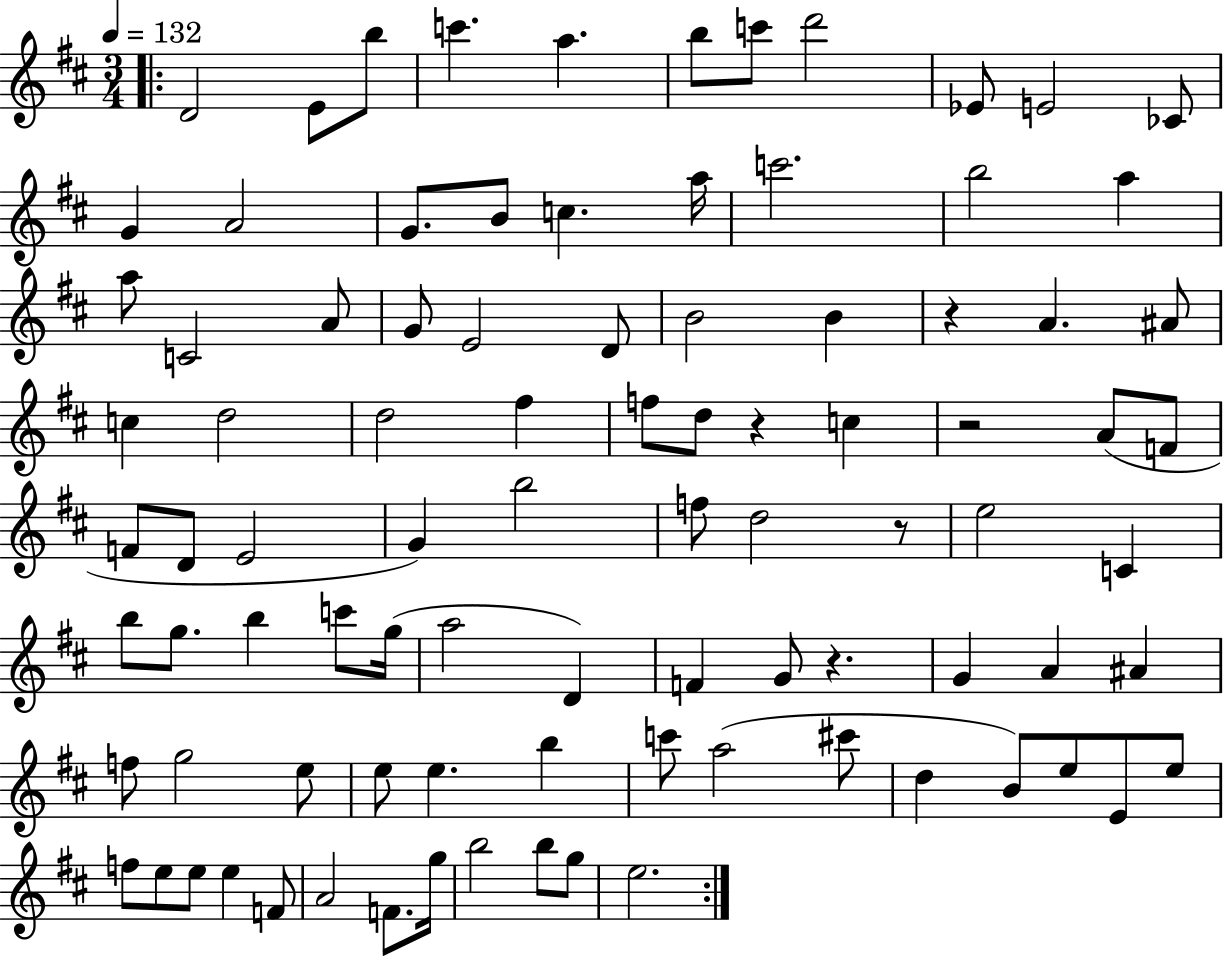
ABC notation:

X:1
T:
M:3/4
L:1/8
Q:1/4=132
K:D
|: D4 E b | =c'3 a3 | b =c' d'4 | _E =E4 _C |
G2 A4 | G3/2 B =c3 a/2 | =c'6 | b4 a2 |
a =C4 A | G E4 D | B4 B2 | z2 A3 ^A |
=c2 d4 | d4 f2 | =f d z2 =c2 | z4 (A =F |
=F D E4 | G2) b4 | =f d4 z | e4 =C2 |
b g3/2 b2 =c' (g/2 | a4 D2) | =F2 G z3 | G2 A2 ^A2 |
=f g4 e | e e3 b2 | =c' (a4 ^c' | d2 B) e E e |
=f e e e2 =F | A4 =F3/2 g/2 | b4 b g | e6 :|